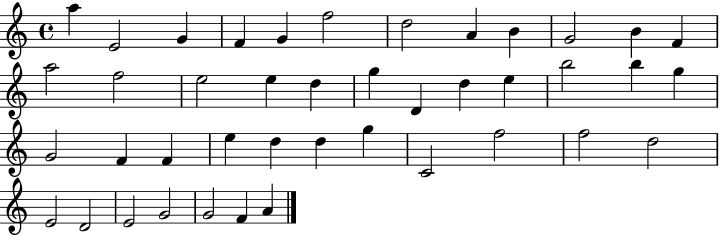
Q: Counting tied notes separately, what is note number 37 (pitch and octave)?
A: D4